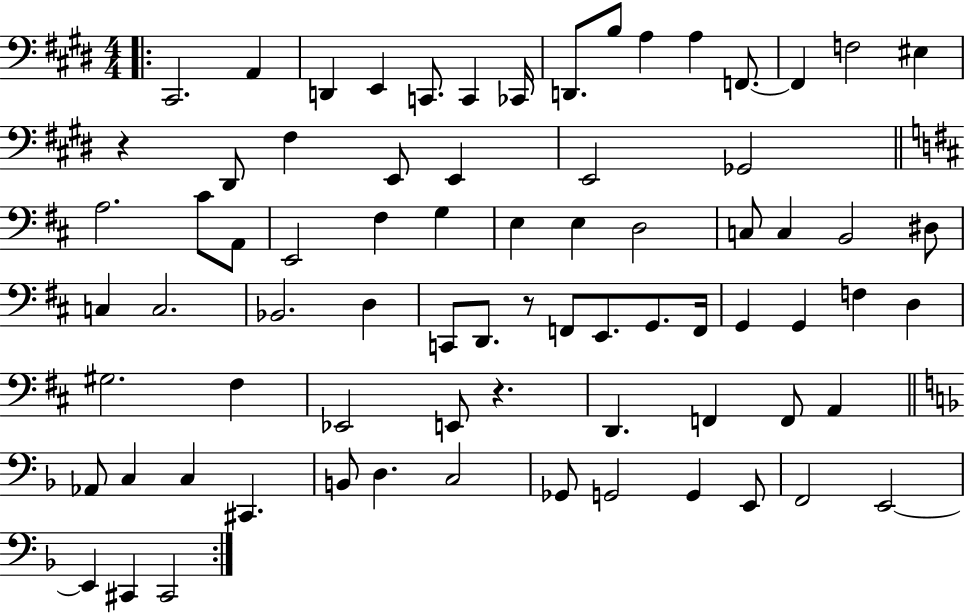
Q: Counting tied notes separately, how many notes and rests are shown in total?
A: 75